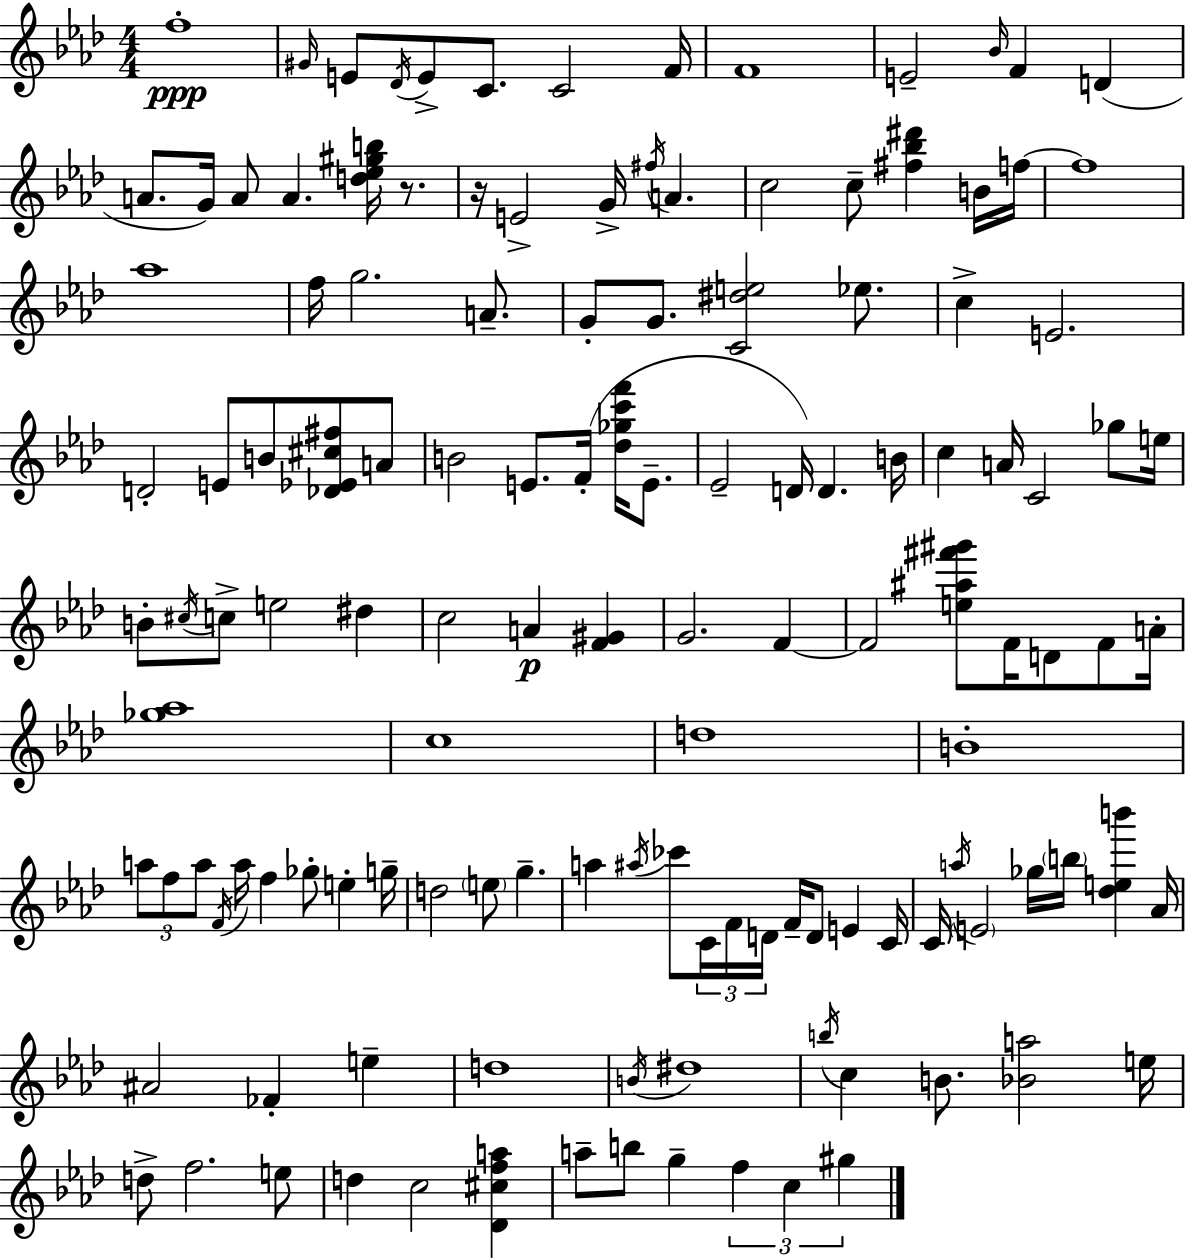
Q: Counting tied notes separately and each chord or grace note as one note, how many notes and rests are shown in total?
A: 131